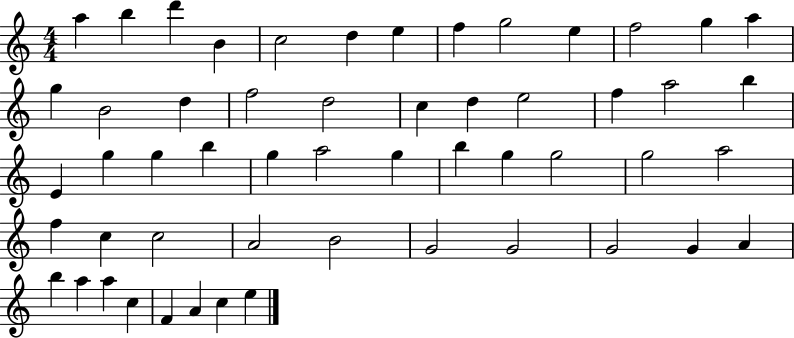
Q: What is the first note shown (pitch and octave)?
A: A5